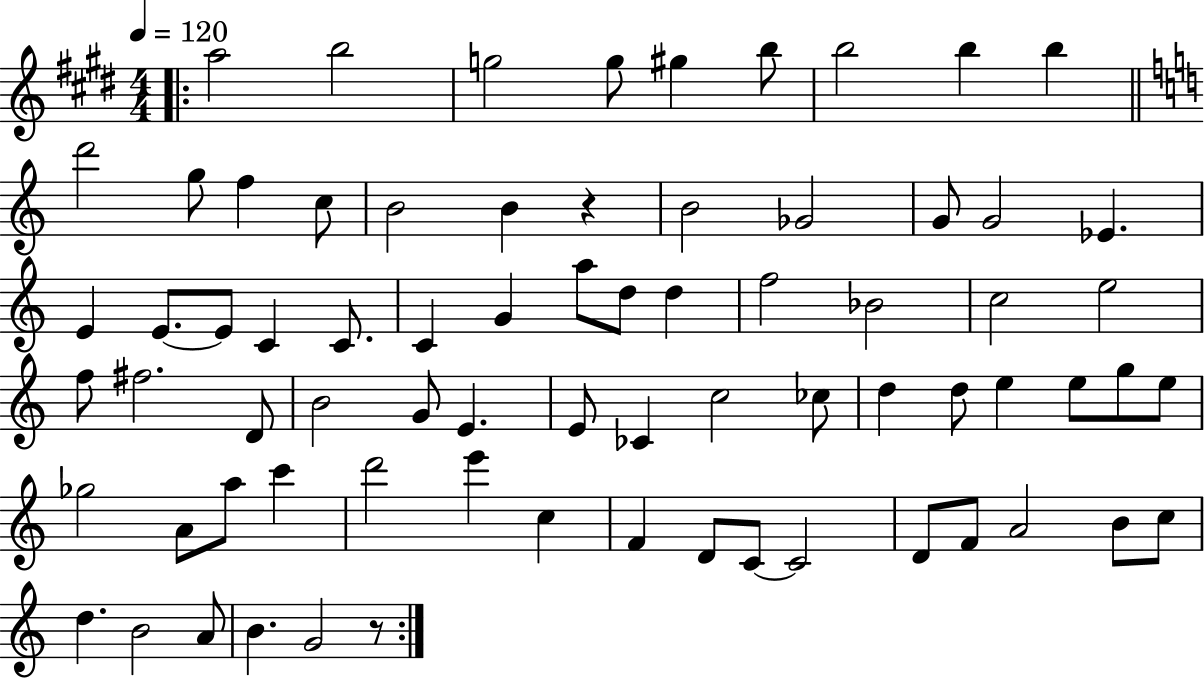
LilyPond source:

{
  \clef treble
  \numericTimeSignature
  \time 4/4
  \key e \major
  \tempo 4 = 120
  \repeat volta 2 { \bar ".|:" a''2 b''2 | g''2 g''8 gis''4 b''8 | b''2 b''4 b''4 | \bar "||" \break \key c \major d'''2 g''8 f''4 c''8 | b'2 b'4 r4 | b'2 ges'2 | g'8 g'2 ees'4. | \break e'4 e'8.~ e'8 c'4 c'8. | c'4 g'4 a''8 d''8 d''4 | f''2 bes'2 | c''2 e''2 | \break f''8 fis''2. d'8 | b'2 g'8 e'4. | e'8 ces'4 c''2 ces''8 | d''4 d''8 e''4 e''8 g''8 e''8 | \break ges''2 a'8 a''8 c'''4 | d'''2 e'''4 c''4 | f'4 d'8 c'8~ c'2 | d'8 f'8 a'2 b'8 c''8 | \break d''4. b'2 a'8 | b'4. g'2 r8 | }
}